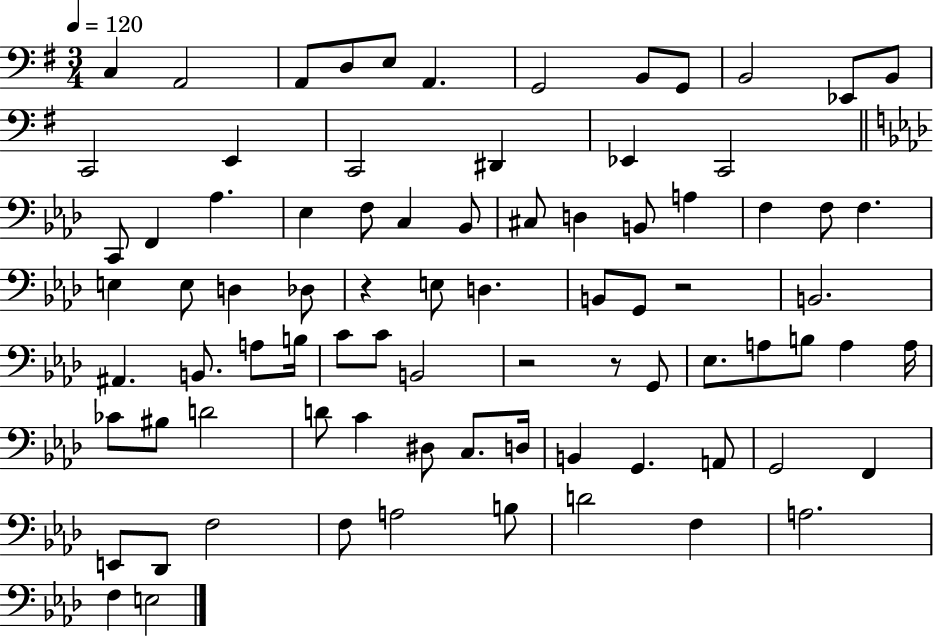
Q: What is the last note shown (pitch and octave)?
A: E3